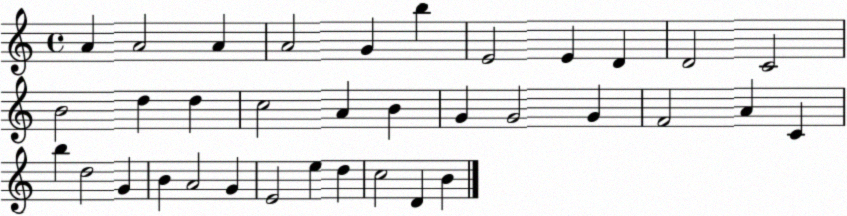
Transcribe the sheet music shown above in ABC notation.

X:1
T:
M:C
L:1/8
K:C
A2 A4 A2 | A4 G2 b2 | E4 E2 D2 | D4 C4 |
B4 d2 d2 | c4 A2 B2 | G2 G4 G2 | F4 A2 C2 |
b2 d4 G2 | B2 A4 G2 | E4 e2 d2 | c4 D2 B2 |]